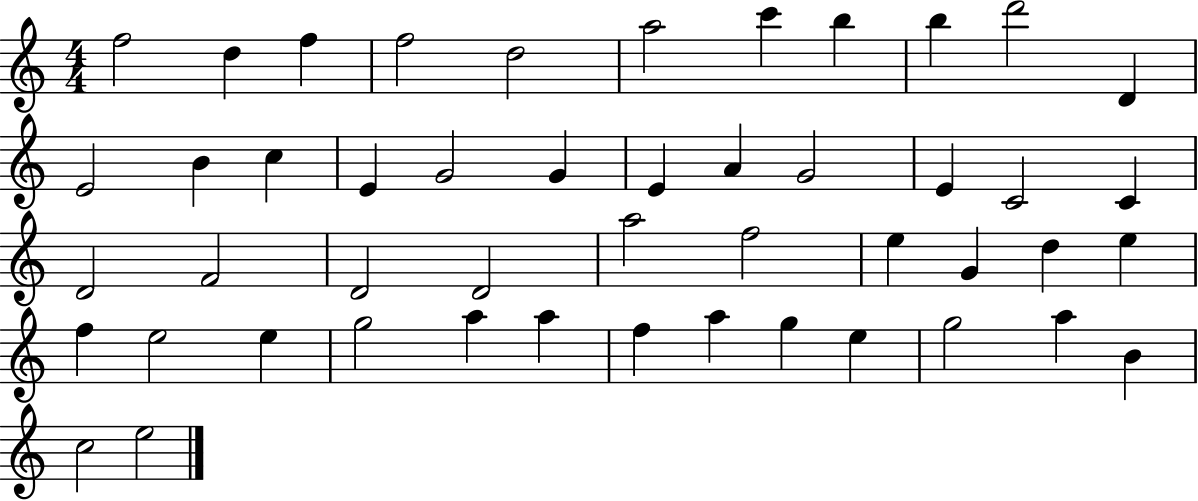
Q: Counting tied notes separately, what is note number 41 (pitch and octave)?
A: A5